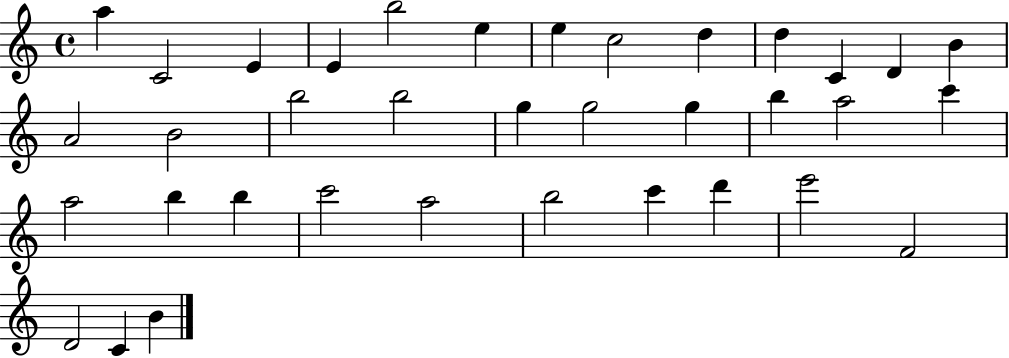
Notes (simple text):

A5/q C4/h E4/q E4/q B5/h E5/q E5/q C5/h D5/q D5/q C4/q D4/q B4/q A4/h B4/h B5/h B5/h G5/q G5/h G5/q B5/q A5/h C6/q A5/h B5/q B5/q C6/h A5/h B5/h C6/q D6/q E6/h F4/h D4/h C4/q B4/q